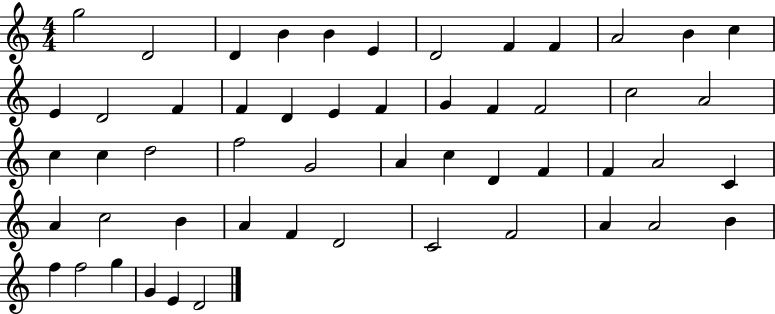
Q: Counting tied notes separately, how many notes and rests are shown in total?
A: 53